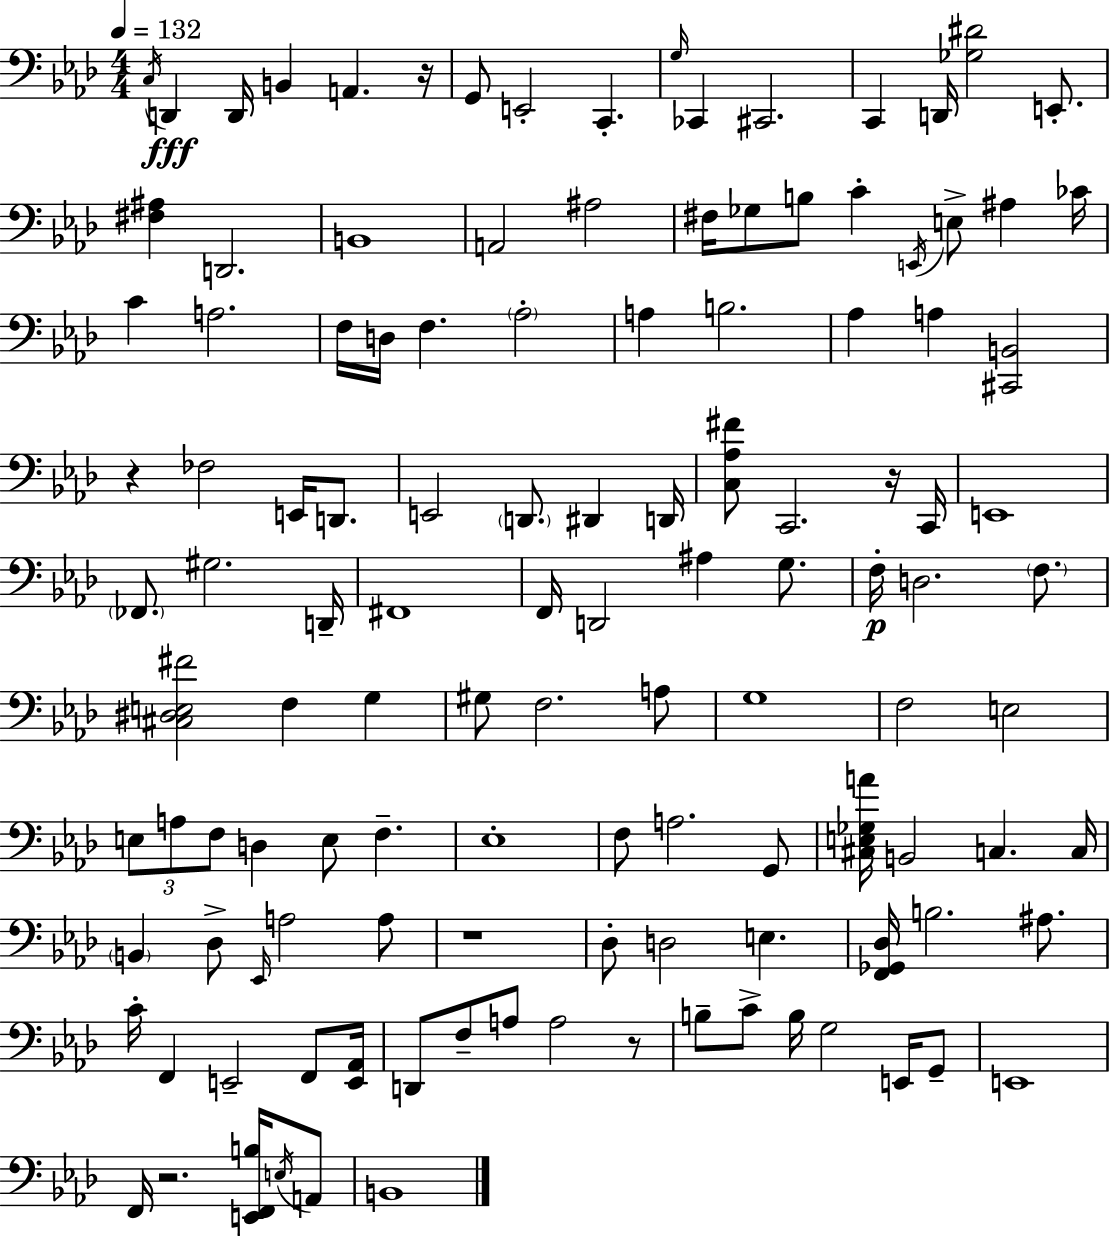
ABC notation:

X:1
T:
M:4/4
L:1/8
Q:1/4=132
K:Fm clef=bass
{/C,/2} !fff!=D,,2 =D,,/2 =B,,2 =A,,3 z/2 | G,, .=E,,4 .C,,3 | {G,/2} _C,,2 ^C,,6 | C,,2 =D,,/2 [_G,^D]4 .=E,,3/2 |
[^F,^A,]2 =D,,6 | =B,,8 | =A,,4 ^A,4 | ^F,/2 _G, =B, .C2 {/=E,,/2} !accent!=E, ^A,2 _C/2 |
C2 =A,6 | F,/2 =D,/2 F,3 .A,4 | =A,2 =B,6 | A,2 =A,2 [^C,,=B,,]4 |
z2 _F,4 =E,,/2 =D,,3/2 | =E,,4 =D,,3/2 ^D,,2 =D,,/2 | [C,A,^F] C,,6 z/2 C,,/2 | =E,,8 |
_F,,3/2 ^G,6 !tenuto!=D,,/2 | ^F,,8 | F,,/2 =D,,4 ^A,2 G,3/2 | !p!.F,/2 =D,6 F,3/2 |
[^C,^D,=E,^F]4 =F,2 G,2 | ^G, F,6 =A, | G,8 | F,4 =E,4 |
(3=E, =A, F, =D,2 =E, !tenuto!F,3 | .E,8 | F, =A,6 G,, | [^C,=E,_G,=A]/2 =B,,4 =C,3 =C,/2 |
=B,,2 !accent!D, {E,,/2} =A,4 =A, | z8 | .D, =D,4 =E,3 | [F,,_G,,D,]/2 =B,6 ^A,3/2 |
.C/2 F,,2 !tenuto!=E,,4 F,, [=E,,A,,]/2 | =D,, !tenuto!F, =A, =A,4 z | !tenuto!=B, !accent!C =B,/2 G,4 =E,,/2 !tenuto!G,, | =E,,8 |
F,,/2 z6 [=E,,F,,=B,]/2 {/=E,/2} =A,, | =B,,8 |]